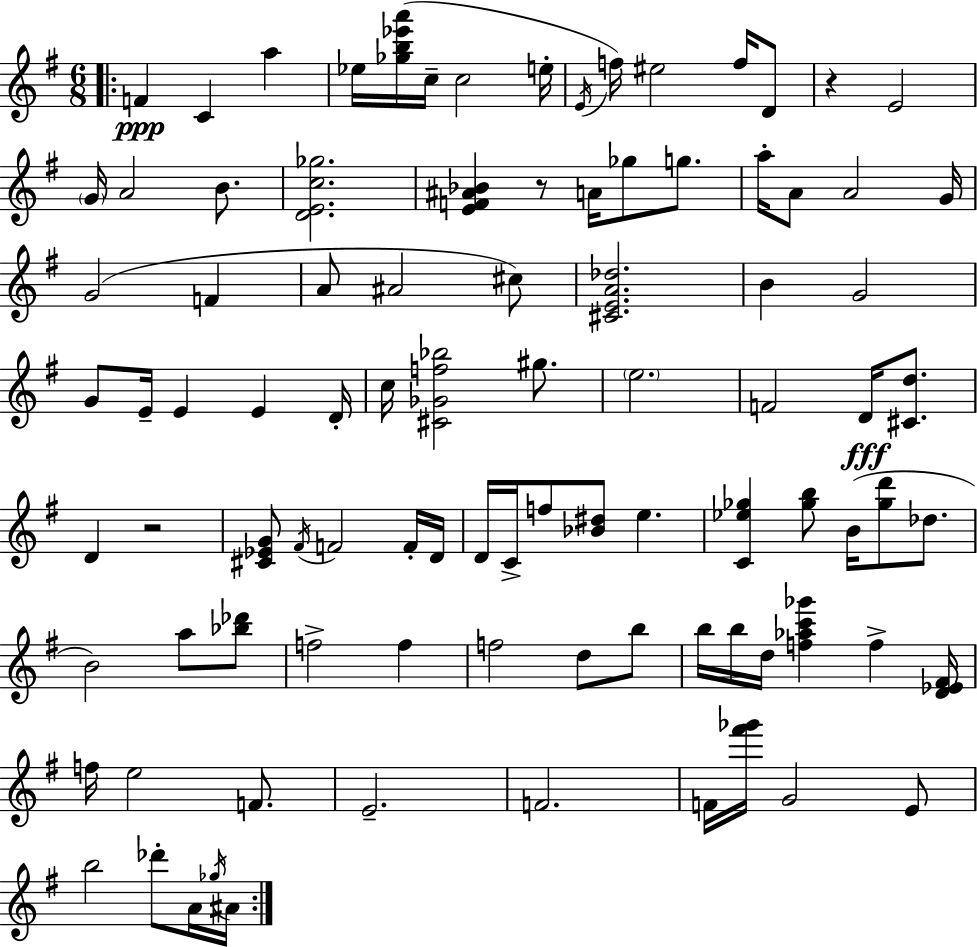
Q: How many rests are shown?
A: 3